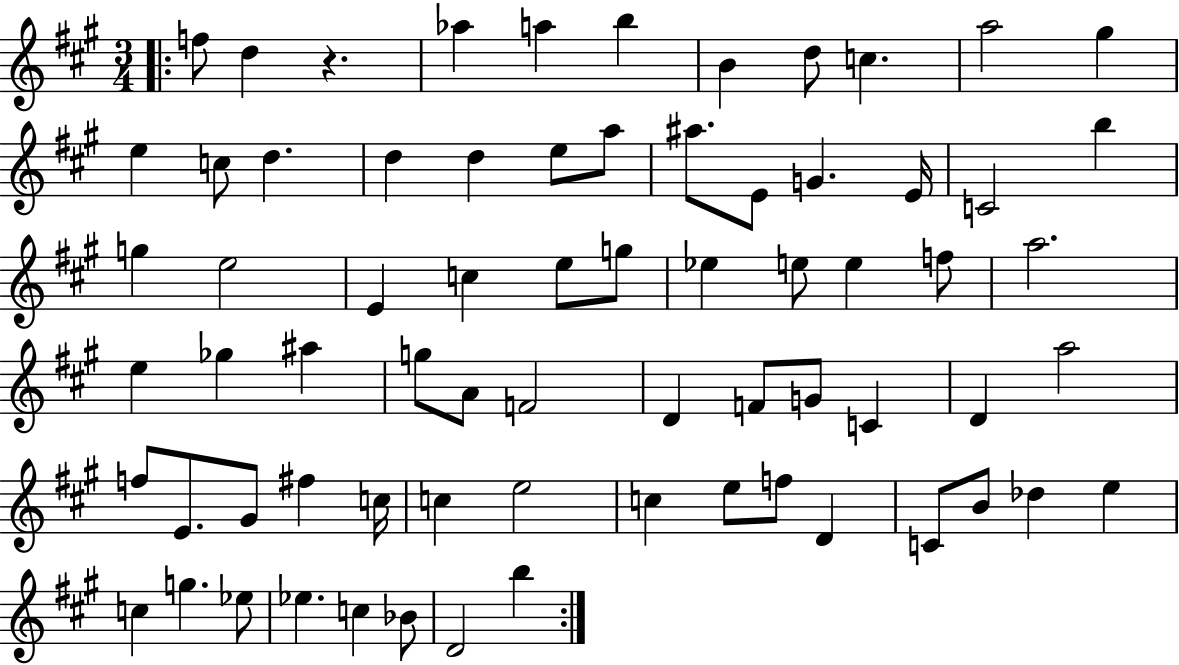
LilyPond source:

{
  \clef treble
  \numericTimeSignature
  \time 3/4
  \key a \major
  \repeat volta 2 { \bar ".|:" f''8 d''4 r4. | aes''4 a''4 b''4 | b'4 d''8 c''4. | a''2 gis''4 | \break e''4 c''8 d''4. | d''4 d''4 e''8 a''8 | ais''8. e'8 g'4. e'16 | c'2 b''4 | \break g''4 e''2 | e'4 c''4 e''8 g''8 | ees''4 e''8 e''4 f''8 | a''2. | \break e''4 ges''4 ais''4 | g''8 a'8 f'2 | d'4 f'8 g'8 c'4 | d'4 a''2 | \break f''8 e'8. gis'8 fis''4 c''16 | c''4 e''2 | c''4 e''8 f''8 d'4 | c'8 b'8 des''4 e''4 | \break c''4 g''4. ees''8 | ees''4. c''4 bes'8 | d'2 b''4 | }
}